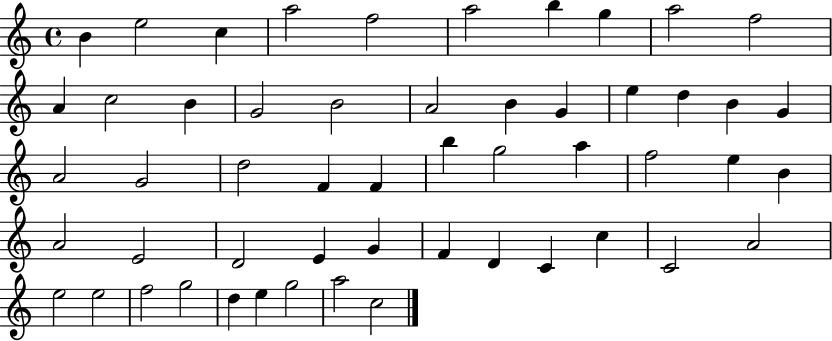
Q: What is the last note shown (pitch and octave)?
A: C5